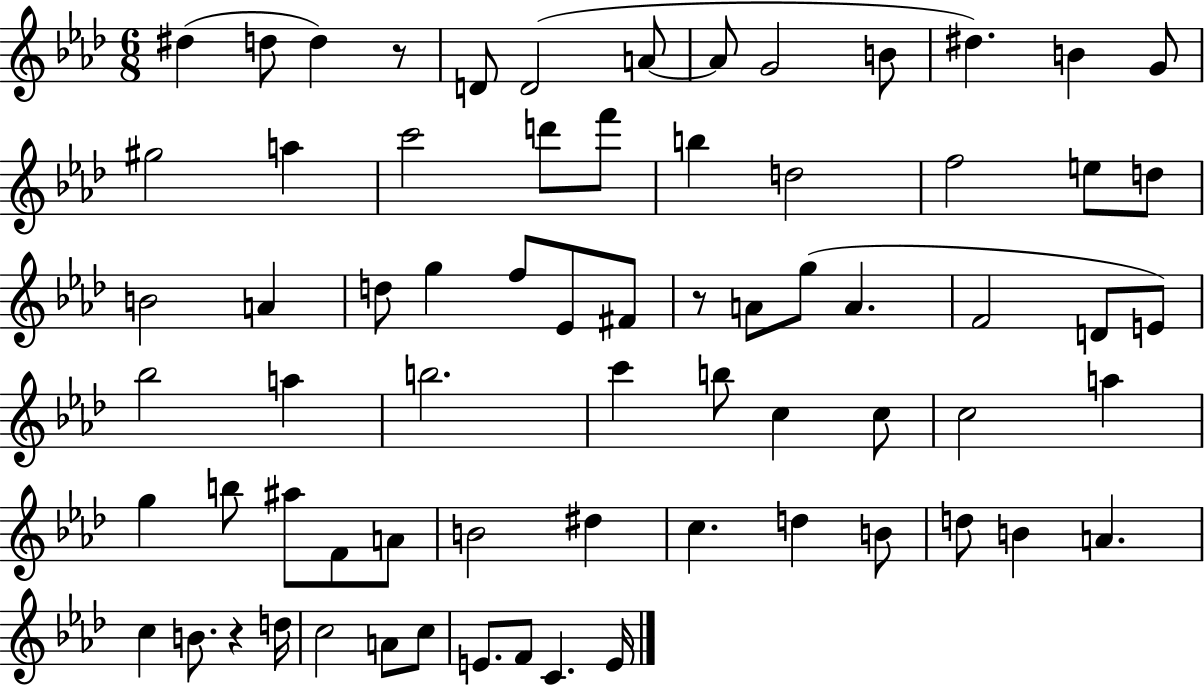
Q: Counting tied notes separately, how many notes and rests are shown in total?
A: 70